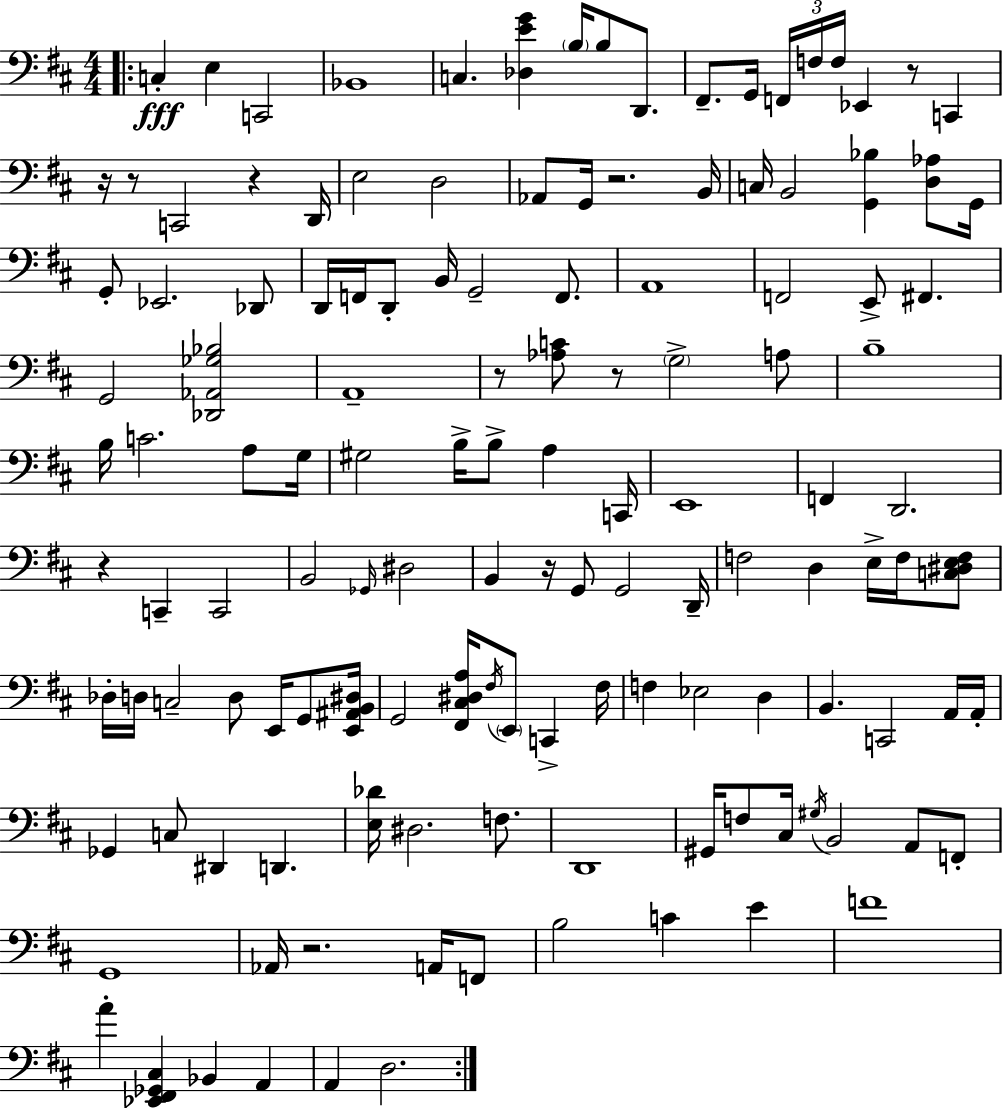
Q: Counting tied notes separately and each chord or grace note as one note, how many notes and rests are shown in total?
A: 133